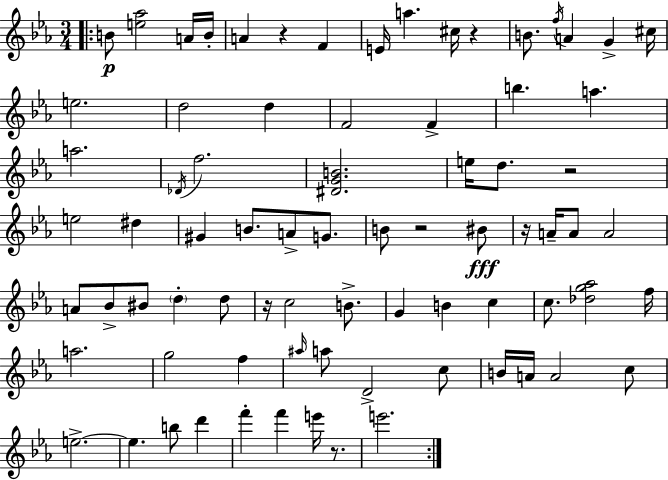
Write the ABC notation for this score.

X:1
T:
M:3/4
L:1/8
K:Cm
|: !p!=B [=ea]4 =A/2 .=B/2 | =A2 z2 F2 | =E/2 =a3 ^c/2 z2 | =B3/2 {/f/2} =A2 !accent!G2 ^c/2 |
=e6 | d4 d2 | F4 !accent!F2 | =b3 =a3 |
=a6 | {/_D/2} f6 | [^DG=B]6 | =e/2 d3/2 z4 |
=e4 ^d2 | ^G2 =B3/2 !accent!=A =G3/2 | =B z4 !fff!^B | z/2 !tenuto!=A/2 =A =A4 |
=A !accent!B ^B .d2 d | z/2 c4 !accent!=B3/2 | G2 =B2 c2 | c3/2 [_dga]4 f/2 |
=a6 | g4 f2 | {^a/2} =a !accent!D4 c | =B/2 =A/2 =A4 c |
!accent!=e6- | =e3 =b d'2 | .f'2 f'2 =e'/2 z3/2 | =e'6 :|